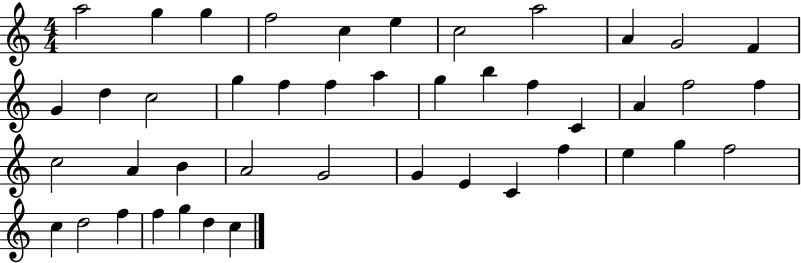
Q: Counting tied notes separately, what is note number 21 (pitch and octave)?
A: F5